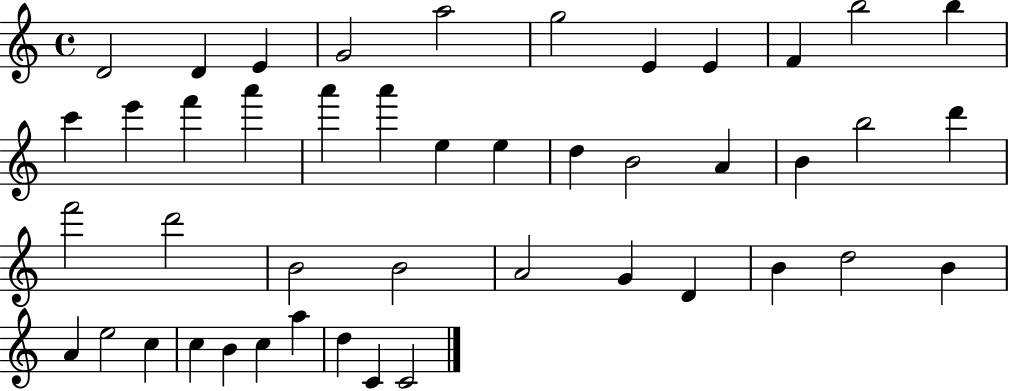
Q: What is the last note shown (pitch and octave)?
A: C4